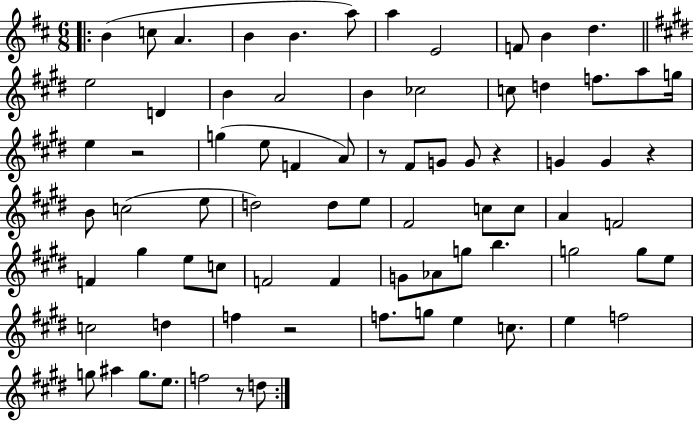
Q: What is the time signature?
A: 6/8